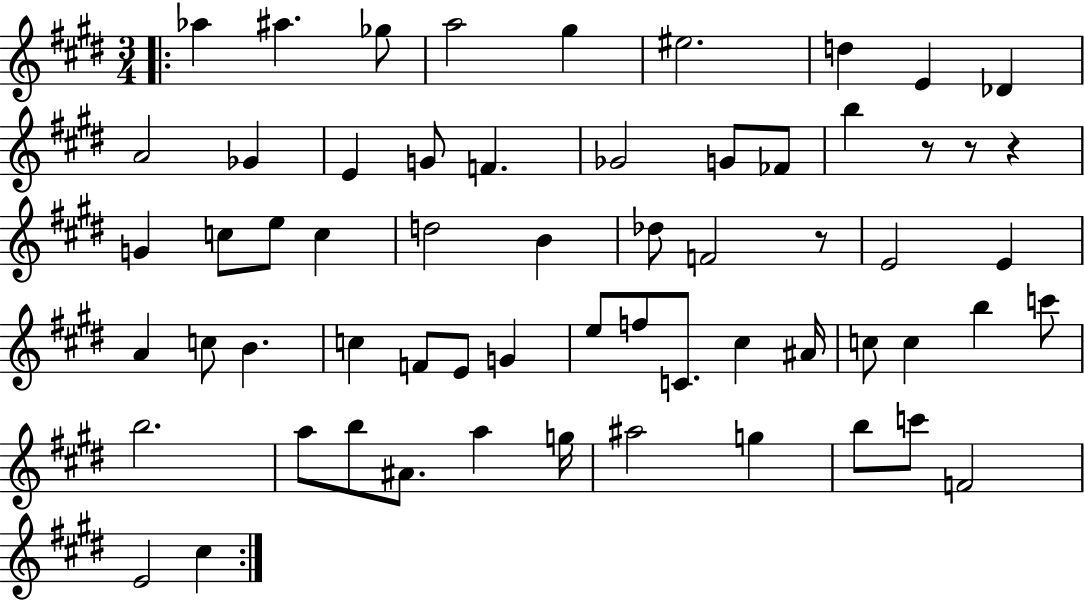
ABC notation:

X:1
T:
M:3/4
L:1/8
K:E
|: _a2 ^a3 _g | a4 g2 | ^e6 | =d2 E2 _D2 |
A4 _G2 | E2 =G =F3 | _G4 =G _F | b2 z z z2 |
=G2 =c e =c2 | =d4 B2 | _d =F4 z | E4 E2 |
A2 =c B3 | =c2 =F E =G2 | e =f =C3/2 ^c2 ^A/2 | =c =c2 b2 =c' |
b6 | a b ^A3/2 =a2 =g/2 | ^a4 =g2 | b =c' =F4 |
E4 c2 :|